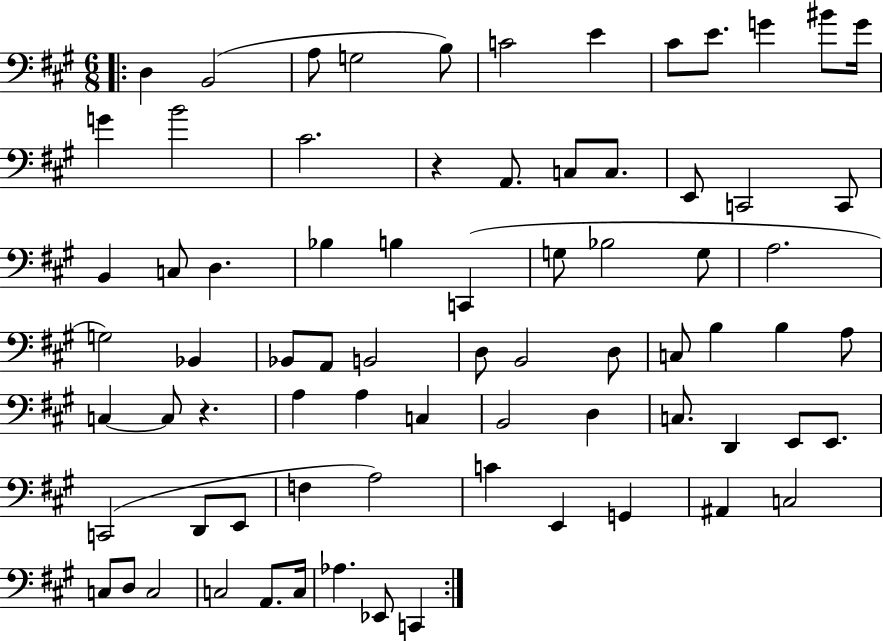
{
  \clef bass
  \numericTimeSignature
  \time 6/8
  \key a \major
  \repeat volta 2 { \bar ".|:" d4 b,2( | a8 g2 b8) | c'2 e'4 | cis'8 e'8. g'4 bis'8 g'16 | \break g'4 b'2 | cis'2. | r4 a,8. c8 c8. | e,8 c,2 c,8 | \break b,4 c8 d4. | bes4 b4 c,4( | g8 bes2 g8 | a2. | \break g2) bes,4 | bes,8 a,8 b,2 | d8 b,2 d8 | c8 b4 b4 a8 | \break c4~ c8 r4. | a4 a4 c4 | b,2 d4 | c8. d,4 e,8 e,8. | \break c,2( d,8 e,8 | f4 a2) | c'4 e,4 g,4 | ais,4 c2 | \break c8 d8 c2 | c2 a,8. c16 | aes4. ees,8 c,4 | }
}